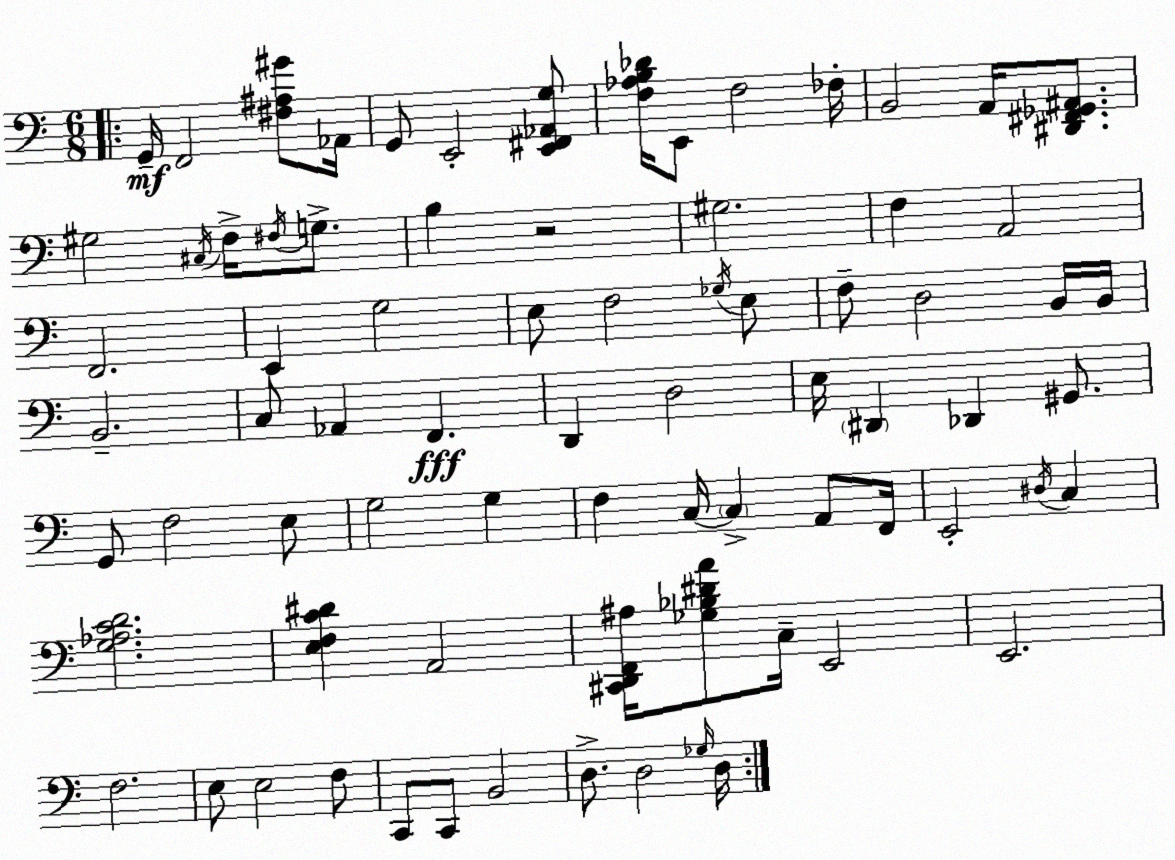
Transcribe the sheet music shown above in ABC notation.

X:1
T:
M:6/8
L:1/8
K:C clef=bass
|: !mf!!tenuto!G,,/2 F,,4 [^F,^A,^G] _A,,/2 | G,, .E,,4 [E,,^F,,_A,,G,] | [F,_A,B,_D]/2 E,, F,4 ._F,/2 | B,,4 A,,/2 [^D,,^F,,_G,,^A,,]3/2 |
^G,4 {/^C,/2} !accent!F,/2 {/^F,/2} !accent!=G,3/2 | B,2 z4 | ^G,6 | F,2 A,,4 |
F,,6 | E,,2 G,4 | E, F,4 {/_G,/2} E, | !tenuto!F, D,4 B,,/2 B,,/2 |
!tenuto!B,,6 | C, _A,,2 !fff!F,,3 | D,,2 D,4 | E,/2 ^D,,2 _D,,2 ^G,,3/2 |
G,, F,4 E, | G,4 G,2 | F,2 C,/2- !accent!C,2 A,, F,,/2 | .E,,4 {/^D,/2} C,2 |
[G,_A,CD]6 | [E,F,C^D]2 A,,4 | [^C,,D,,F,,^A,]/2 [_G,_B,^D=A] !tenuto!=C,/2 E,,4 | E,,6 |
F,6 | E, E,4 F, | C,, C,, B,,4 | !accent!D,3/2 D,4 {_G,/2} D,/2 :|